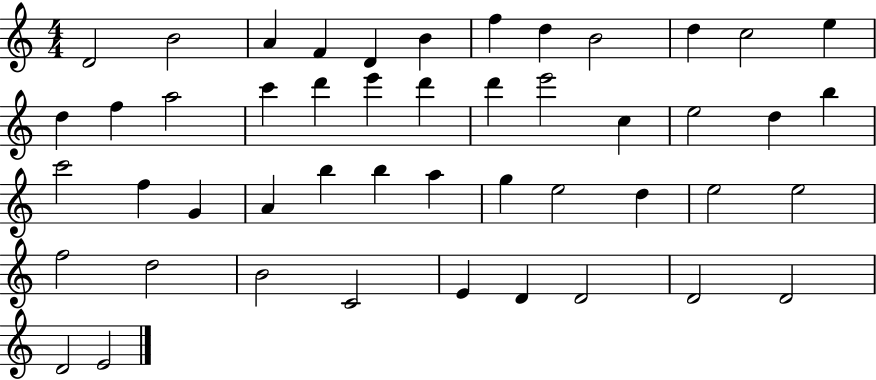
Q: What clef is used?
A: treble